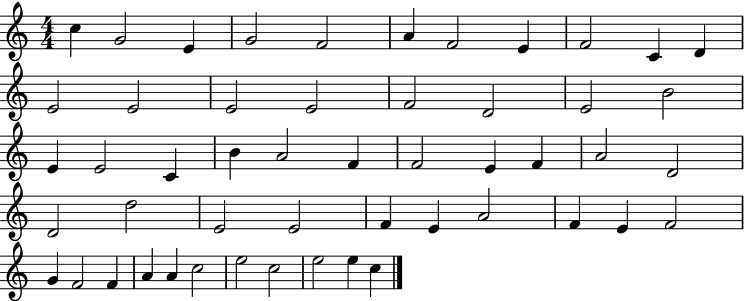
{
  \clef treble
  \numericTimeSignature
  \time 4/4
  \key c \major
  c''4 g'2 e'4 | g'2 f'2 | a'4 f'2 e'4 | f'2 c'4 d'4 | \break e'2 e'2 | e'2 e'2 | f'2 d'2 | e'2 b'2 | \break e'4 e'2 c'4 | b'4 a'2 f'4 | f'2 e'4 f'4 | a'2 d'2 | \break d'2 d''2 | e'2 e'2 | f'4 e'4 a'2 | f'4 e'4 f'2 | \break g'4 f'2 f'4 | a'4 a'4 c''2 | e''2 c''2 | e''2 e''4 c''4 | \break \bar "|."
}